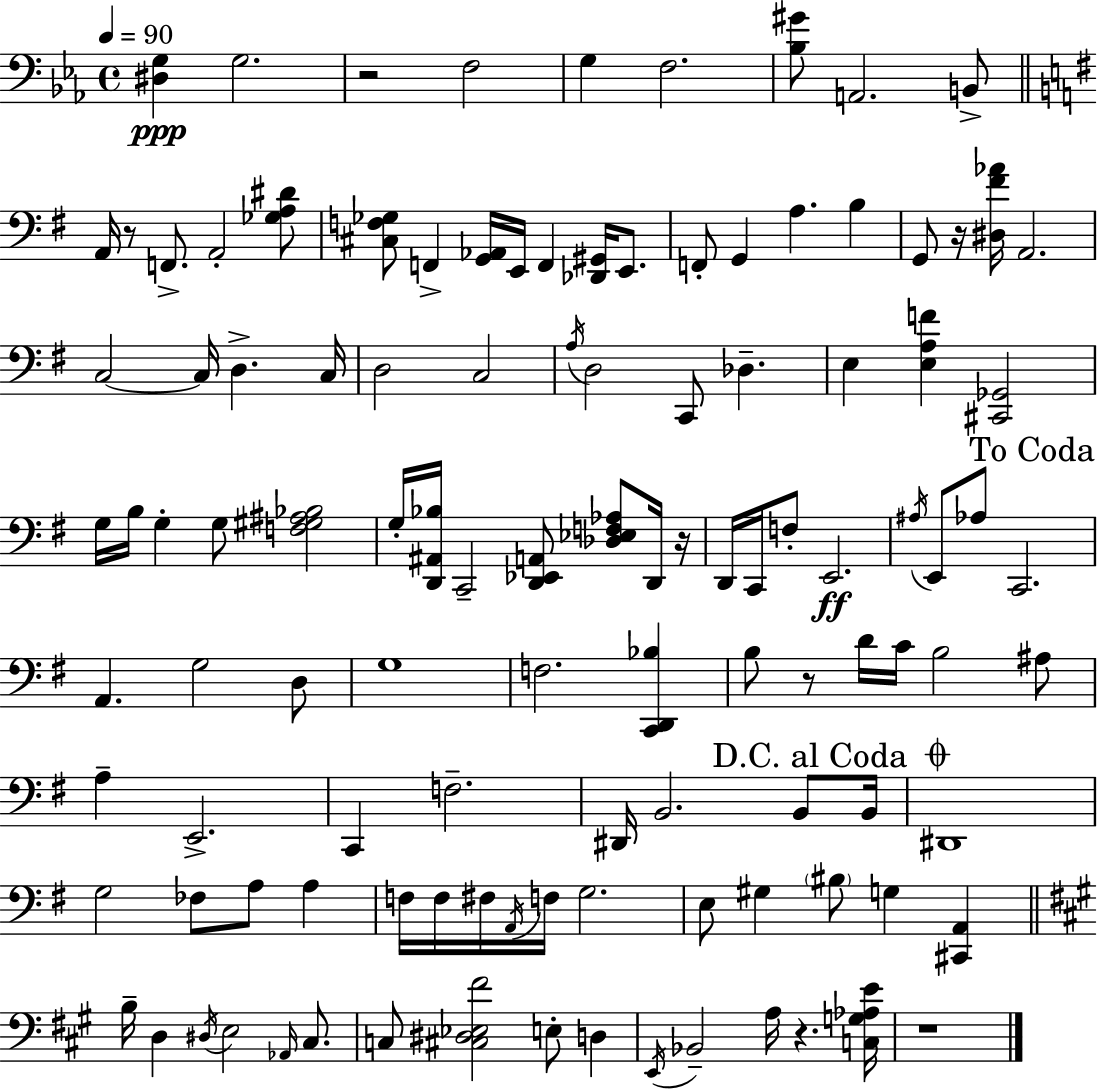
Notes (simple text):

[D#3,G3]/q G3/h. R/h F3/h G3/q F3/h. [Bb3,G#4]/e A2/h. B2/e A2/s R/e F2/e. A2/h [Gb3,A3,D#4]/e [C#3,F3,Gb3]/e F2/q [G2,Ab2]/s E2/s F2/q [Db2,G#2]/s E2/e. F2/e G2/q A3/q. B3/q G2/e R/s [D#3,F#4,Ab4]/s A2/h. C3/h C3/s D3/q. C3/s D3/h C3/h {A3/s} D3/h C2/e Db3/q. E3/q [E3,A3,F4]/q [C#2,Gb2]/h G3/s B3/s G3/q G3/e [F3,G#3,A#3,Bb3]/h G3/s [D2,A#2,Bb3]/s C2/h [D2,Eb2,A2]/e [Db3,Eb3,F3,Ab3]/e D2/s R/s D2/s C2/s F3/e E2/h. {A#3/s} E2/e Ab3/e C2/h. A2/q. G3/h D3/e G3/w F3/h. [C2,D2,Bb3]/q B3/e R/e D4/s C4/s B3/h A#3/e A3/q E2/h. C2/q F3/h. D#2/s B2/h. B2/e B2/s D#2/w G3/h Fb3/e A3/e A3/q F3/s F3/s F#3/s {A2/s} F3/s G3/h. E3/e G#3/q B#3/e G3/q [C#2,A2]/q B3/s D3/q {D#3/s} E3/h {Ab2/s} C#3/e. C3/e [C#3,D#3,Eb3,F#4]/h E3/e D3/q {E2/s} Bb2/h A3/s R/q. [C3,G3,Ab3,E4]/s R/w